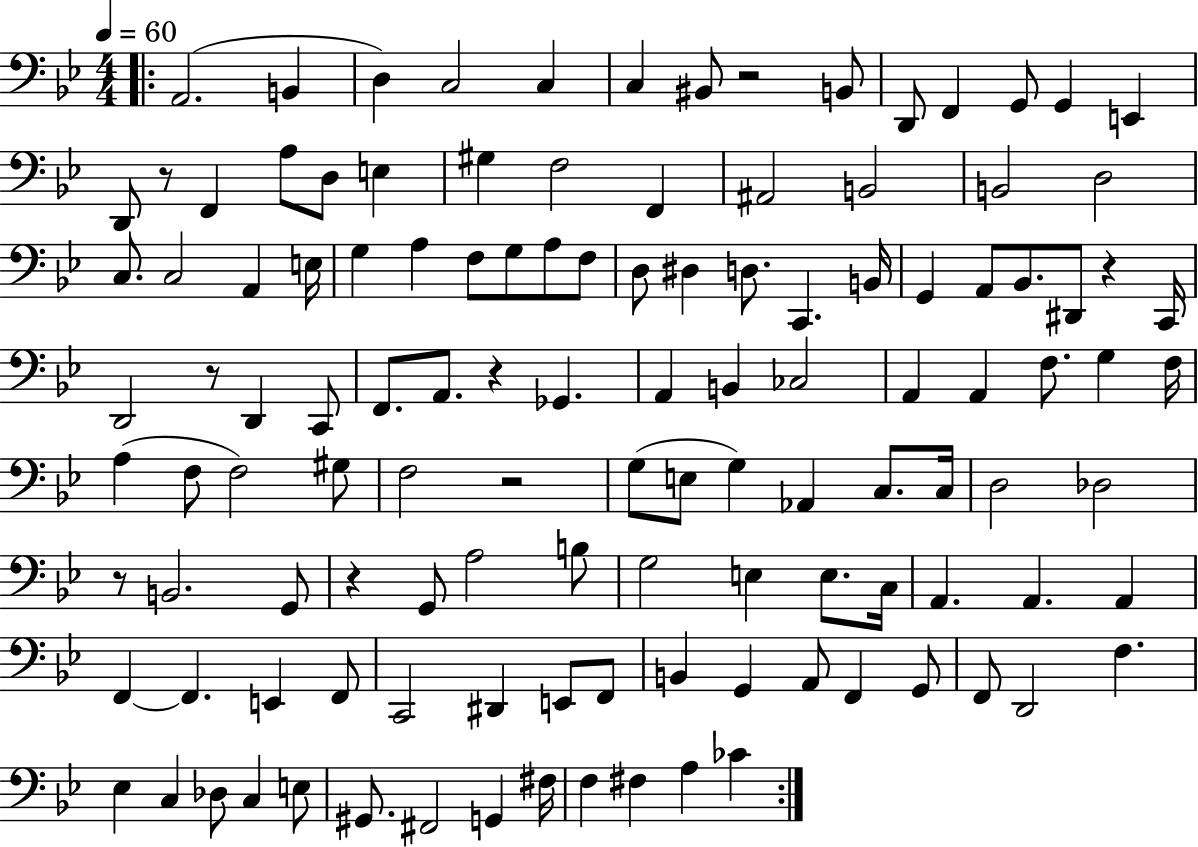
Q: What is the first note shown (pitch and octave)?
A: A2